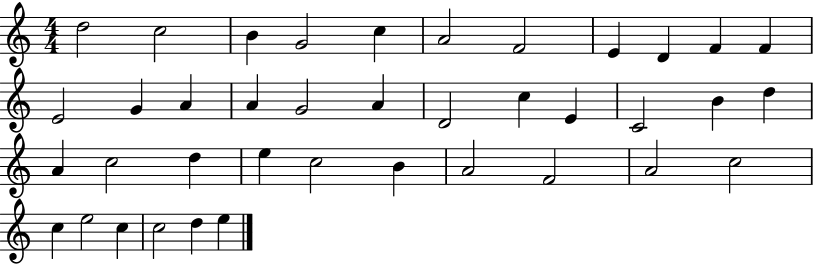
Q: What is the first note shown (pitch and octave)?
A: D5